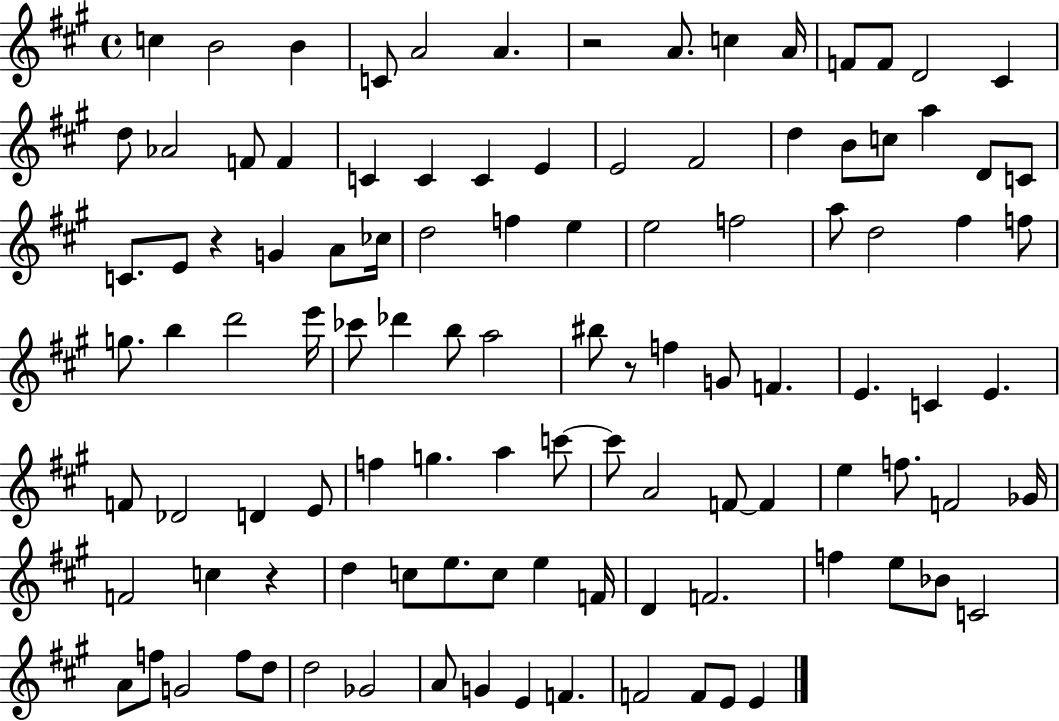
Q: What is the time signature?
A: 4/4